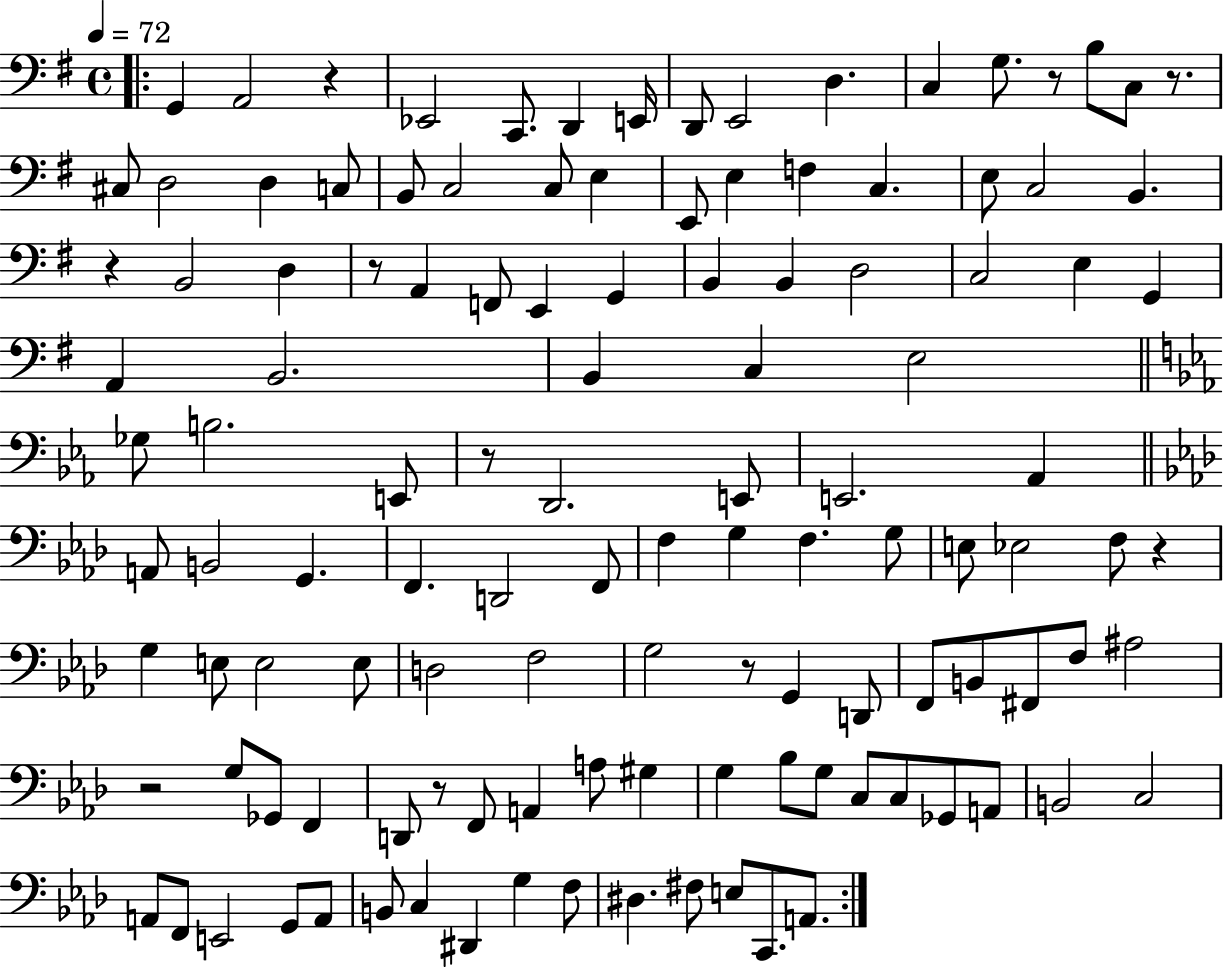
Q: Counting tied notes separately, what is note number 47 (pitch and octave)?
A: B3